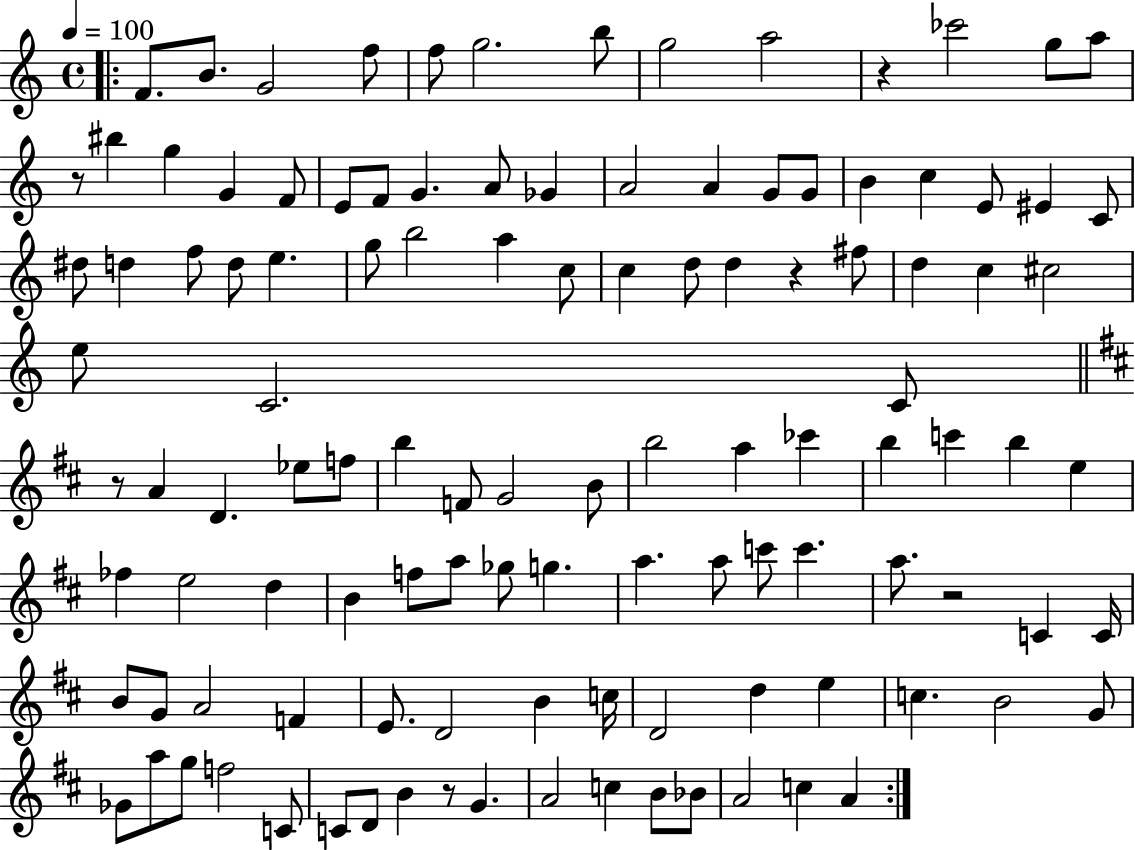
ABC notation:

X:1
T:
M:C
L:1/8
Q:1/4=100
K:C
|: F3/2 B3/2 G4 f | f g6 b | g4 a4 | z2 _c'4 g a |
z ^b2 g2 G2 F | E F G3 A _G2 | A4 A2 G G | B2 c2 E ^E2 C |
^d =d2 f =d e3 | g b4 a2 c | c2 d d2 z2 ^f | d2 c2 ^c4 |
e C6 C ||
K:Bm
z A2 D3 _e =f | b2 =F G4 B | b4 a2 _c'2 | b2 =c'2 b2 e2 |
_f2 e4 d2 | B2 =f a _g =g3 | a3 a =c' =c'3 | a3/2 z4 =C2 =C/2 |
B G A4 =F2 | E3/2 D4 B2 =c/2 | D4 d2 e2 | =c3 B4 G |
_G a =g =f4 =C | =C D B2 z G3 | A4 =c2 B _B | A4 =c2 A2 :|